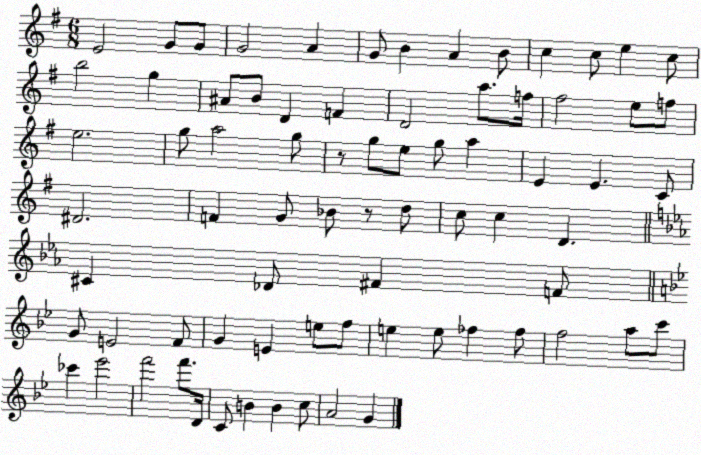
X:1
T:
M:6/8
L:1/8
K:G
E4 G G | G4 A2 | G B2 A2 B | c2 c e2 c |
b4 g2 | ^A B D2 =F2 | D4 a3/2 =f/2 | f4 e =f |
e6 | g a4 g | z g e g a2 | E2 E3 C |
^D6 | =F2 G _B z d | c c2 D3 ||
K:Eb
^C2 _D ^F2 =F ||
K:Gm
G =E4 F | G2 =E2 =e f | =e2 =e _f2 _f | f4 a c' |
_c'2 e'4 | f'4 f'3/2 D/2 | C =B2 =B2 c | A4 G2 |]